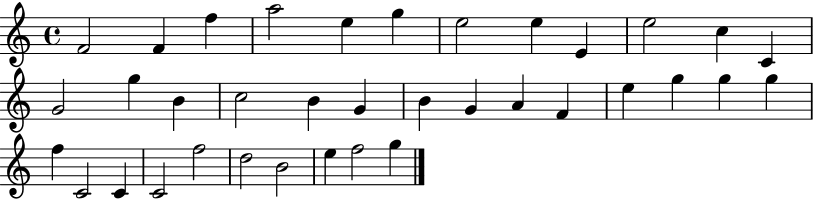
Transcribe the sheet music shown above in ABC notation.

X:1
T:
M:C
L:1/8
K:C
F4 F2 f2 | a4 e2 g2 | e4 e2 E2 | e4 c2 C2 |
G4 g2 B2 | c4 B2 G2 | B2 G2 A2 F2 | e2 g2 g2 g2 |
f2 C4 C2 | C4 f4 | d4 B4 | e2 f4 g2 |]